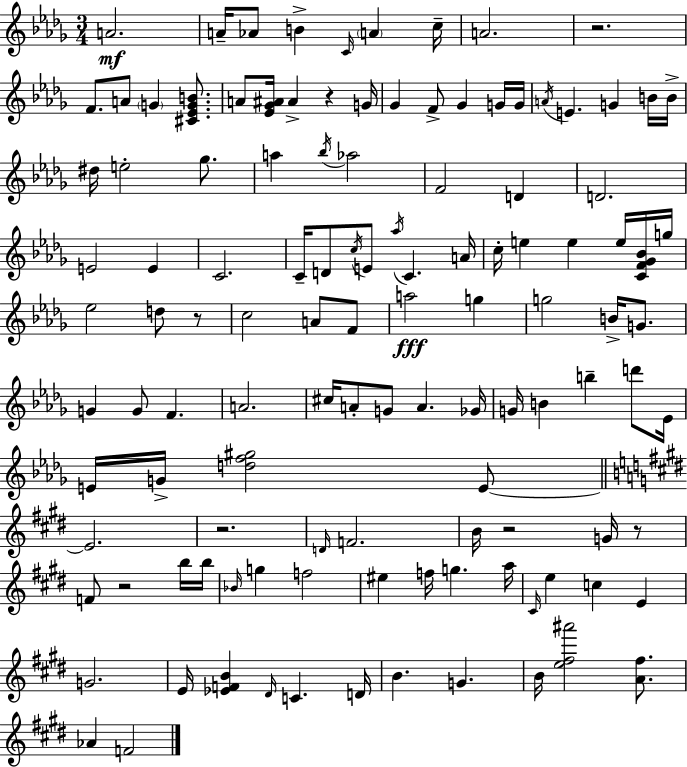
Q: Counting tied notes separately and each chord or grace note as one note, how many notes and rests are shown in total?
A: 118